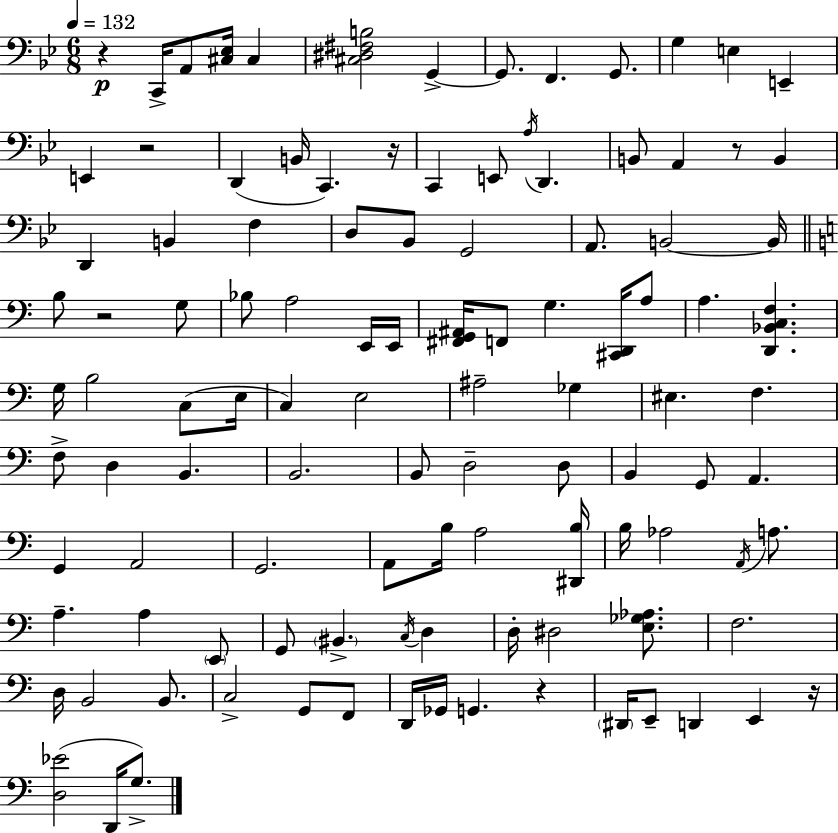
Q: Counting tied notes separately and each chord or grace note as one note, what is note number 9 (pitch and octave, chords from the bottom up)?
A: G2